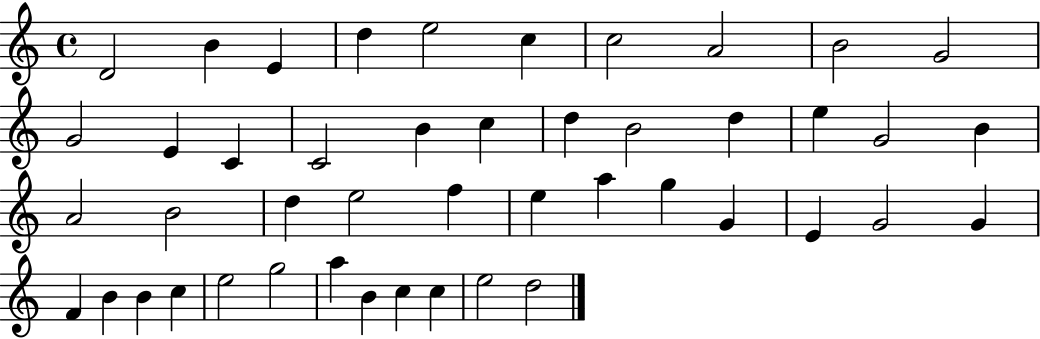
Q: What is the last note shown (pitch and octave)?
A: D5